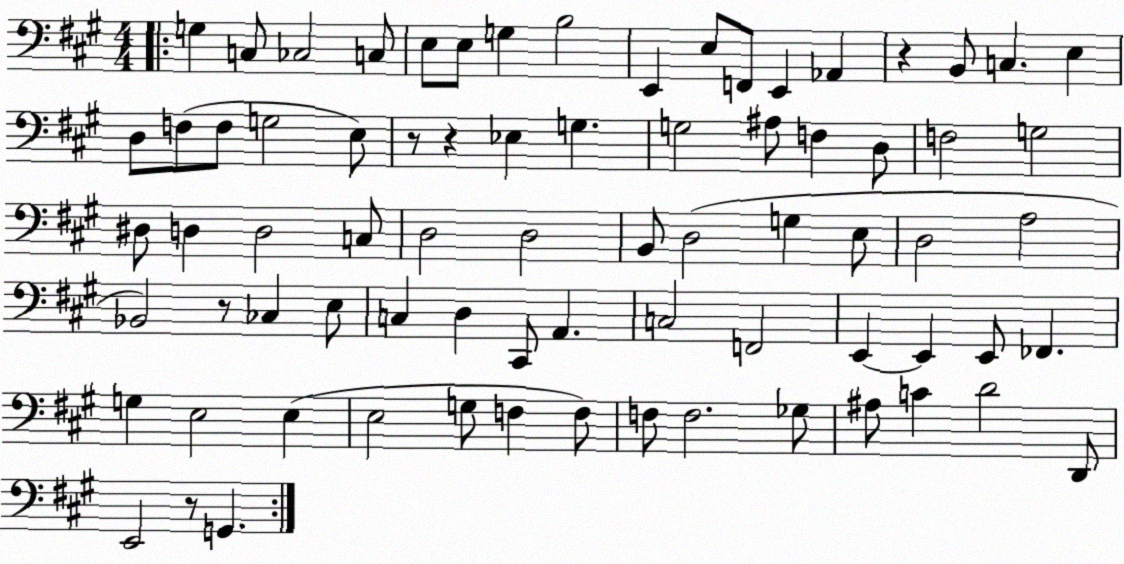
X:1
T:
M:4/4
L:1/8
K:A clef=bass
|: =G,2 =C, _C,4 =C, | E, E, =G,2 B,4 | E,,2 E, =F,, E,,2 _A,,2 | z2 B,, =C,3 E,2 |
D, (=F, =F, =G,4 E,) | z z2 _E,2 =G,3 | =G,4 ^A, =F,2 D, | =F,4 =G,4 |
^D, =D,2 =D,4 =C, | D,4 D,4 | B,, (D,4 =G,2 E, | D,4 A,4 |
_B,,4) z _C,2 E, | =C,2 D,2 ^C,, A,,3 | =C,4 =F,,4 | E,,2- E,,2 E,, _F,,3 |
=G,2 E,4 (E,2 | E,4 =G, =F,2 =F,) | =F, =F,6 _G, | ^A, =C2 D4 D,, |
E,,4 z =G,,3 :|